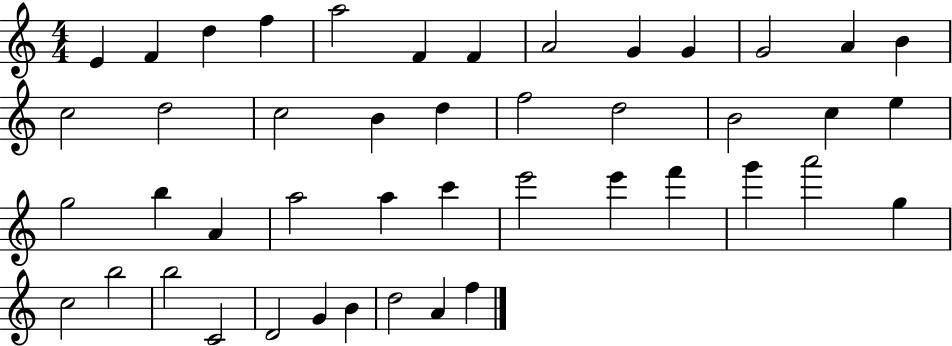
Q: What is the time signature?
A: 4/4